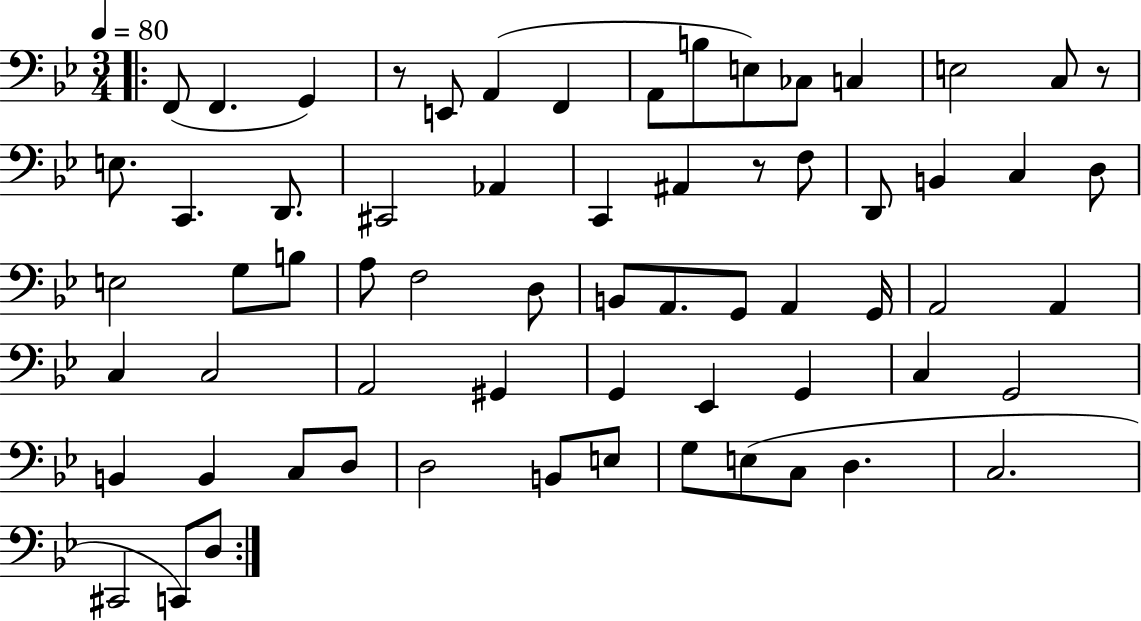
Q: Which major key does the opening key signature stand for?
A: Bb major